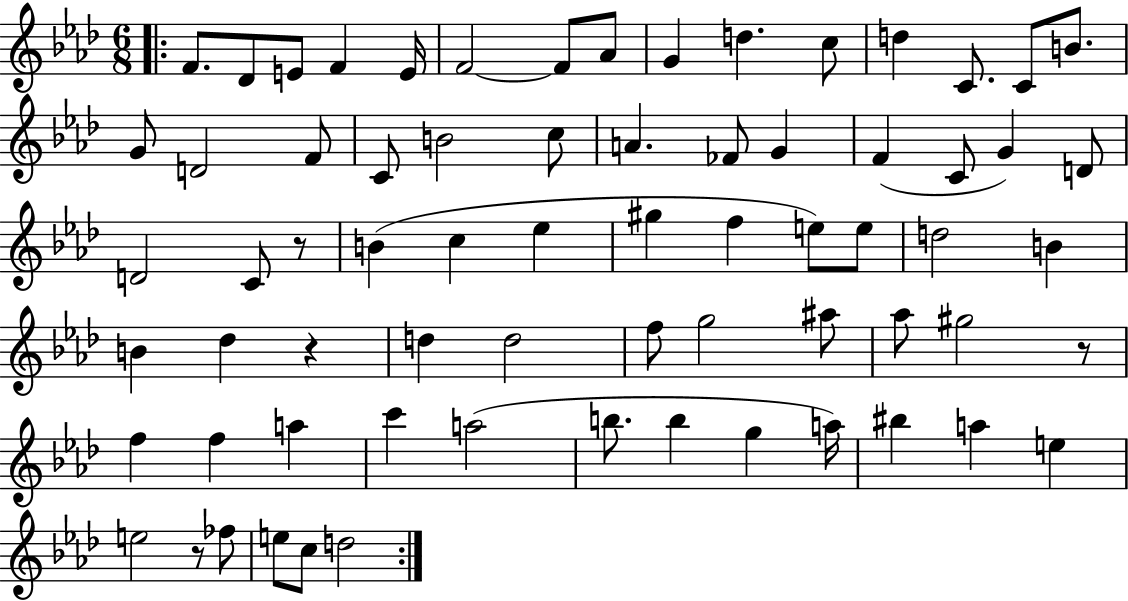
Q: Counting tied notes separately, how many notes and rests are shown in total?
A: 69